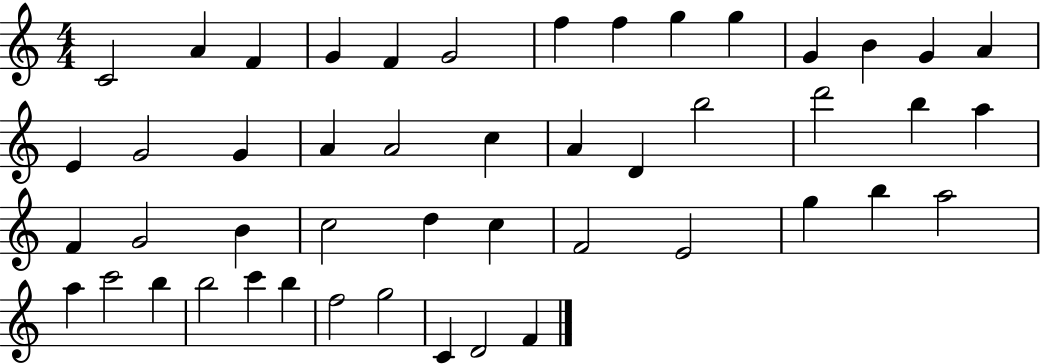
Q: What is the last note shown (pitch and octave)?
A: F4